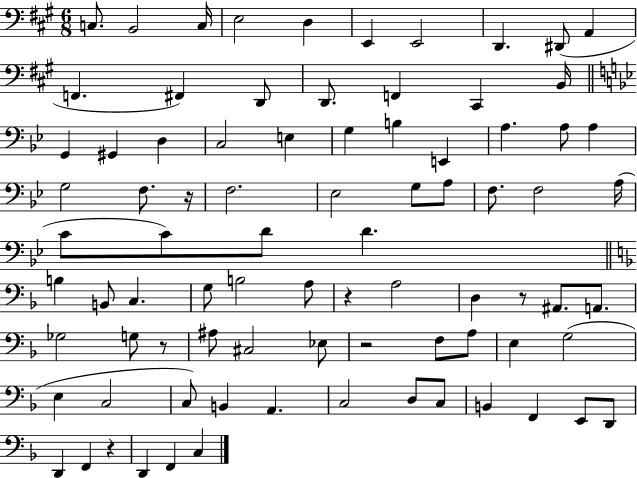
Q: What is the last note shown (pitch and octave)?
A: C3